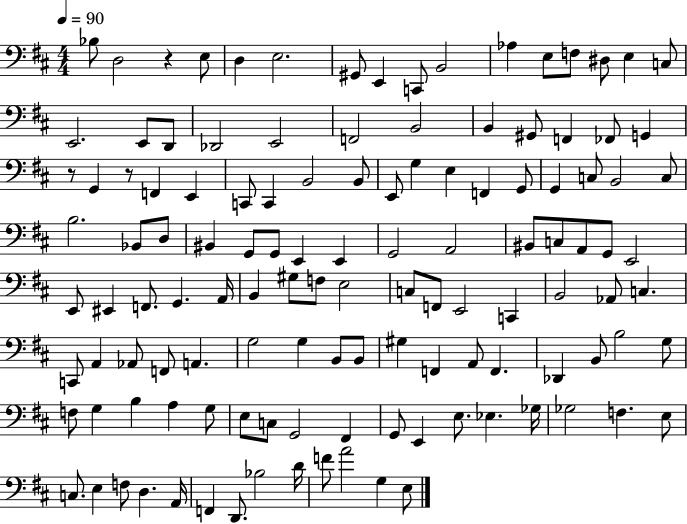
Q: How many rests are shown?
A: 3